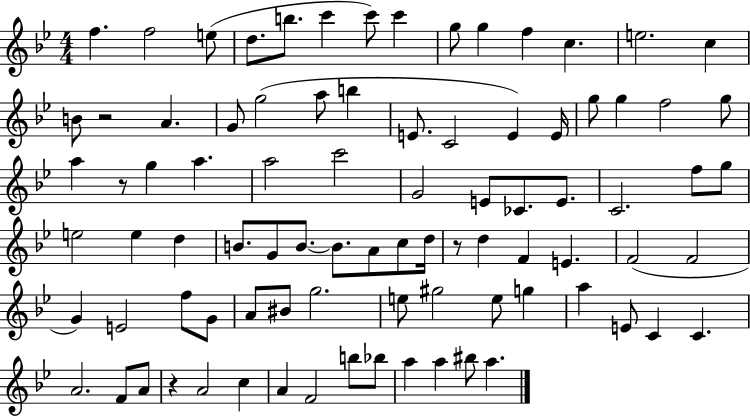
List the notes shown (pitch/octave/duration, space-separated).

F5/q. F5/h E5/e D5/e. B5/e. C6/q C6/e C6/q G5/e G5/q F5/q C5/q. E5/h. C5/q B4/e R/h A4/q. G4/e G5/h A5/e B5/q E4/e. C4/h E4/q E4/s G5/e G5/q F5/h G5/e A5/q R/e G5/q A5/q. A5/h C6/h G4/h E4/e Cb4/e. E4/e. C4/h. F5/e G5/e E5/h E5/q D5/q B4/e. G4/e B4/e. B4/e. A4/e C5/e D5/s R/e D5/q F4/q E4/q. F4/h F4/h G4/q E4/h F5/e G4/e A4/e B#4/e G5/h. E5/e G#5/h E5/e G5/q A5/q E4/e C4/q C4/q. A4/h. F4/e A4/e R/q A4/h C5/q A4/q F4/h B5/e Bb5/e A5/q A5/q B#5/e A5/q.